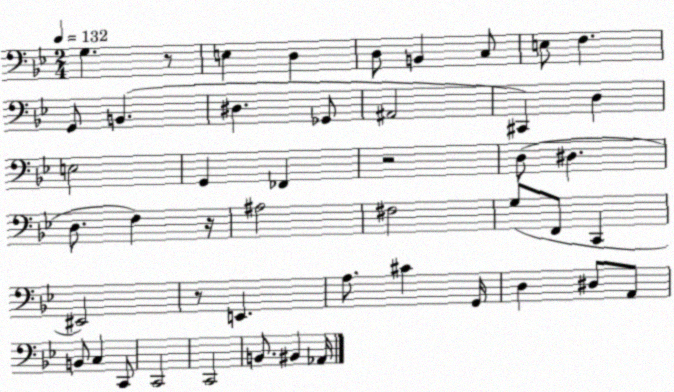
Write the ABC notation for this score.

X:1
T:
M:2/4
L:1/8
Q:1/4=132
K:Bb clef=bass
G,3 z | =E,2 D,2 | D, =B,,2 C, | =E, F,3 |
G,, (=B,,3 | ^D,3 _G,, | ^A,,4 | ^C,,2) D,2 |
=E,4 | G,,2 _F,,2 | z4 | (D, ^D,3 |
D,3/2 F,2) z/2 | ^A,4 | ^F,4 | (G, F,, C,,2 |
^E,,4) | z =E,,3 | A,3/2 ^C2 G,,/2 | D,2 ^D, A,, |
=B,, C,2 C,, | C,,4 | C,,4 | =B,,3/2 ^B,,2 _A,,/2 |]